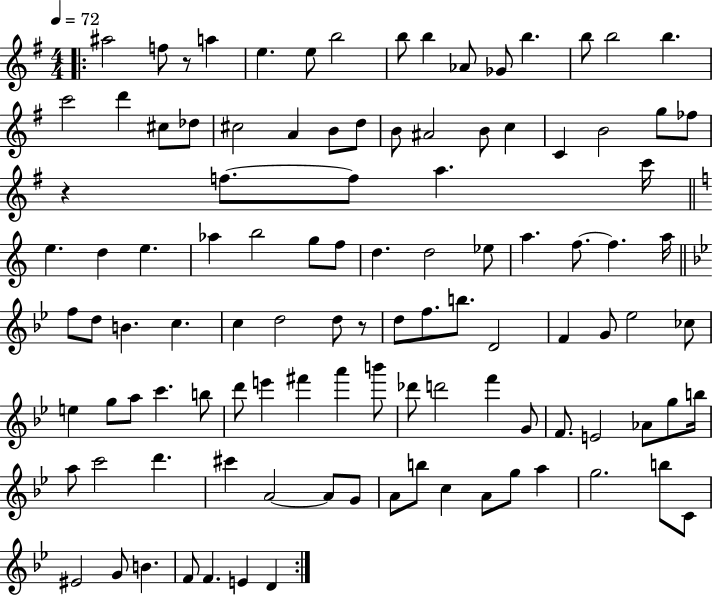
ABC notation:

X:1
T:
M:4/4
L:1/8
Q:1/4=72
K:G
|: ^a4 =f z =a2 | e3 e b4 | b b2 _A _G b3 | b b4 b3 |
c'4 d'2 ^c _d | ^c4 A2 B d | B ^A4 B c2 | C2 B4 g _f |
z2 =f3/2- =f a3 c'/2 ||
K:C
e3 d2 e3 | _a2 b4 g f | d3 d4 _e | a3 f3/2- f3 a/2 ||
K:Gm
f d =B3 c3 | c2 d4 d z | d f3/2 =b3/2 D4 | F2 G e4 _c |
=e2 g a c'3 =b | d' =e'2 ^f'2 a'2 =b' | _d' =d'4 f'2 G | F3/2 =E4 _A g =b/2 |
a c'4 d'3 | ^c'2 A4- A G | A =b c2 A g a2 | g6 =b C |
^E4 G =B3 | F F3 =E2 D2 :|